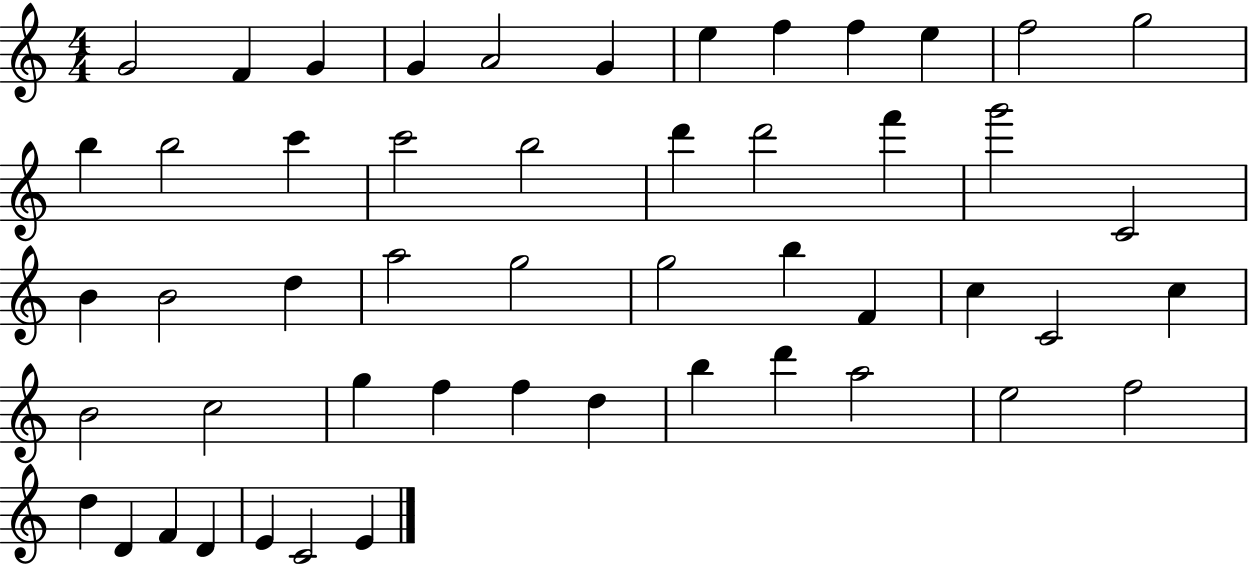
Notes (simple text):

G4/h F4/q G4/q G4/q A4/h G4/q E5/q F5/q F5/q E5/q F5/h G5/h B5/q B5/h C6/q C6/h B5/h D6/q D6/h F6/q G6/h C4/h B4/q B4/h D5/q A5/h G5/h G5/h B5/q F4/q C5/q C4/h C5/q B4/h C5/h G5/q F5/q F5/q D5/q B5/q D6/q A5/h E5/h F5/h D5/q D4/q F4/q D4/q E4/q C4/h E4/q